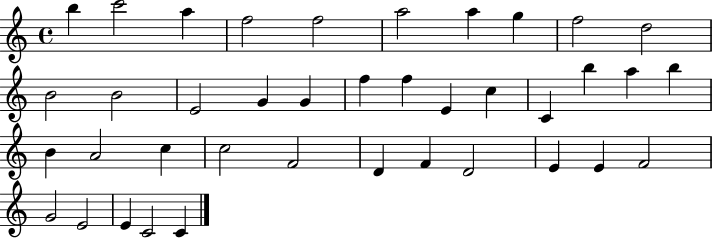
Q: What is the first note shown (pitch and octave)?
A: B5